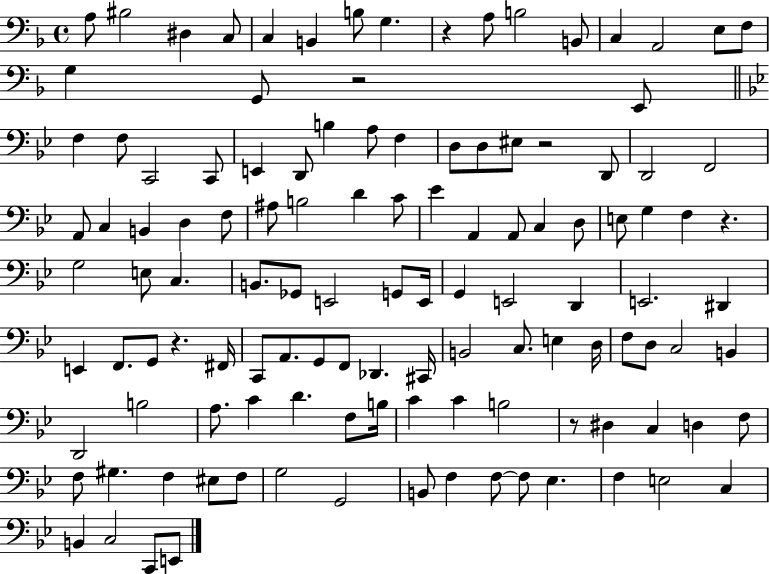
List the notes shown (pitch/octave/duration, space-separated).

A3/e B#3/h D#3/q C3/e C3/q B2/q B3/e G3/q. R/q A3/e B3/h B2/e C3/q A2/h E3/e F3/e G3/q G2/e R/h E2/e F3/q F3/e C2/h C2/e E2/q D2/e B3/q A3/e F3/q D3/e D3/e E#3/e R/h D2/e D2/h F2/h A2/e C3/q B2/q D3/q F3/e A#3/e B3/h D4/q C4/e Eb4/q A2/q A2/e C3/q D3/e E3/e G3/q F3/q R/q. G3/h E3/e C3/q. B2/e. Gb2/e E2/h G2/e E2/s G2/q E2/h D2/q E2/h. D#2/q E2/q F2/e. G2/e R/q. F#2/s C2/e A2/e. G2/e F2/e Db2/q. C#2/s B2/h C3/e. E3/q D3/s F3/e D3/e C3/h B2/q D2/h B3/h A3/e. C4/q D4/q. F3/e B3/s C4/q C4/q B3/h R/e D#3/q C3/q D3/q F3/e F3/e G#3/q. F3/q E#3/e F3/e G3/h G2/h B2/e F3/q F3/e F3/e Eb3/q. F3/q E3/h C3/q B2/q C3/h C2/e E2/e